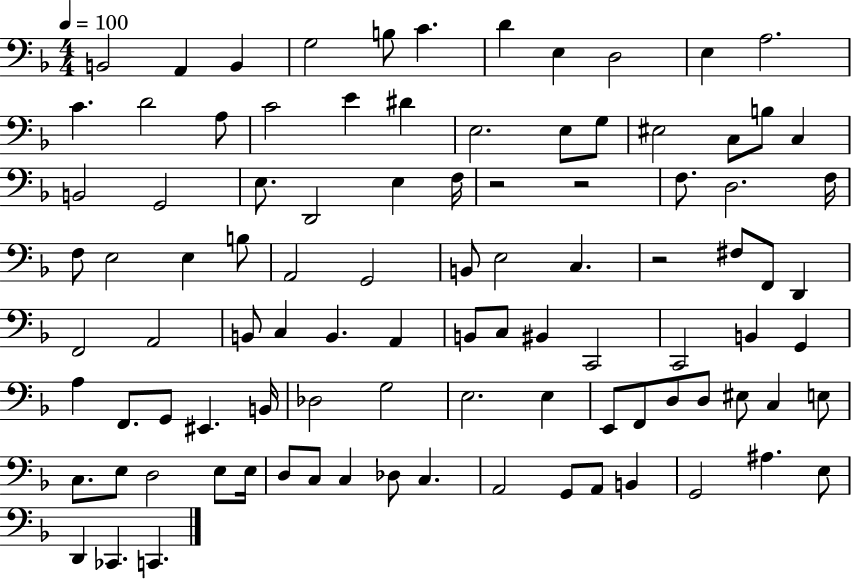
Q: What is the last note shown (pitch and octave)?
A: C2